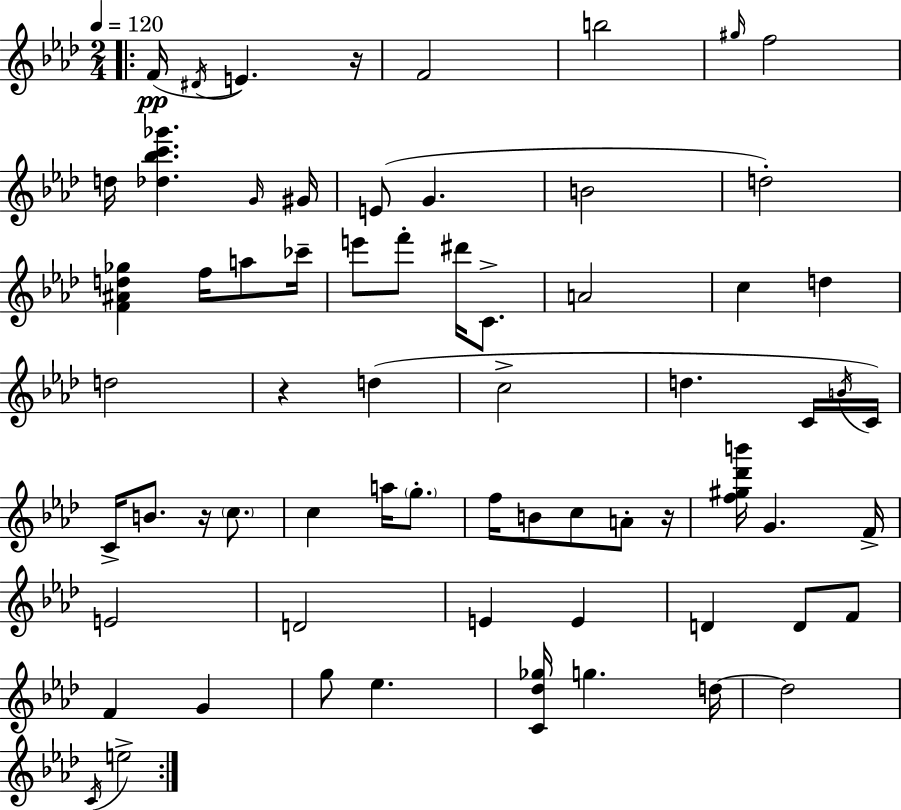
F4/s {D#4/s} E4/q. R/s F4/h B5/h {G#5/s} F5/h D5/s [Db5,Bb5,C6,Gb6]/q. {G4/s} G#4/s E4/e G4/q. B4/h D5/h [F4,A#4,D5,Gb5]/q F5/s A5/e Cb6/s E6/e F6/e D#6/s C4/e. A4/h C5/q D5/q D5/h R/q D5/q C5/h D5/q. C4/s {B4/s} C4/s C4/s B4/e. R/s C5/e. C5/q A5/s G5/e. F5/s B4/e C5/e A4/e R/s [F5,G#5,Db6,B6]/s G4/q. F4/s E4/h D4/h E4/q E4/q D4/q D4/e F4/e F4/q G4/q G5/e Eb5/q. [C4,Db5,Gb5]/s G5/q. D5/s D5/h {C4/s} E5/h